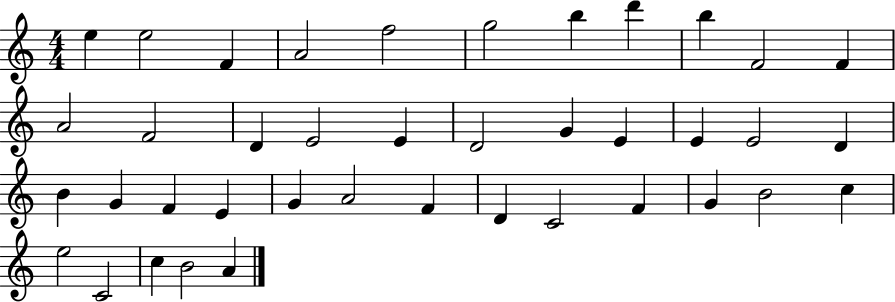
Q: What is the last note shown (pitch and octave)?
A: A4